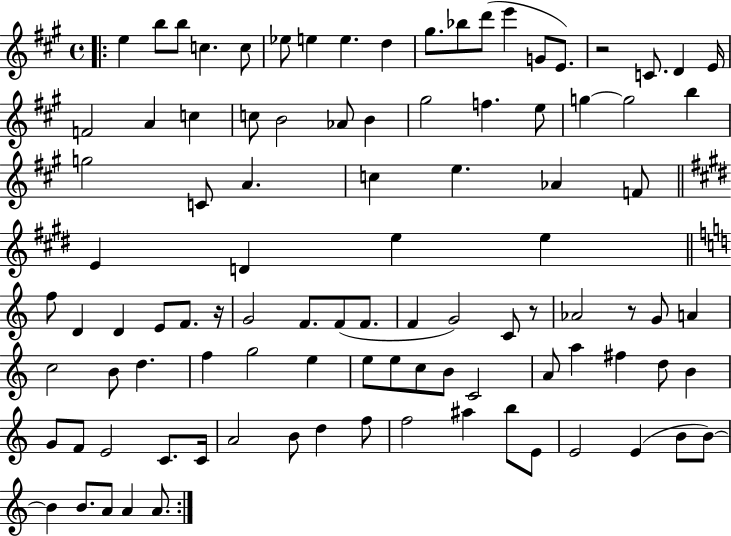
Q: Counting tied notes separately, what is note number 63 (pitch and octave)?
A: E5